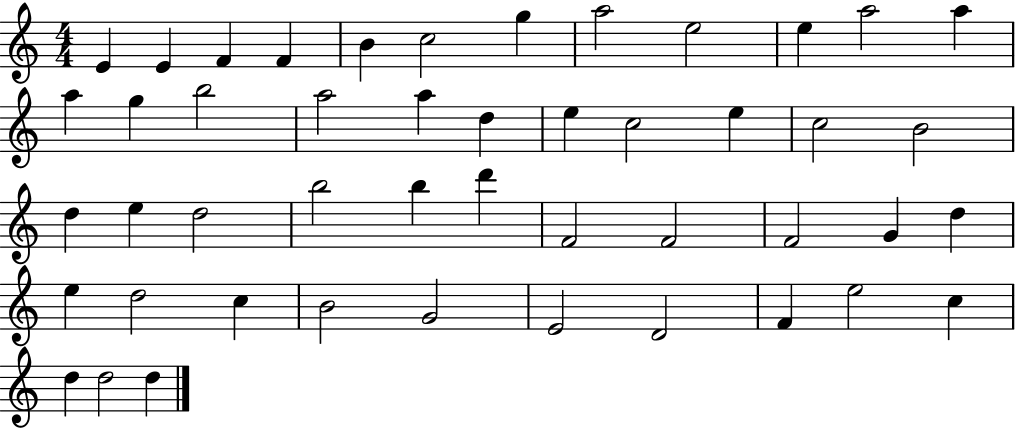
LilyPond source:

{
  \clef treble
  \numericTimeSignature
  \time 4/4
  \key c \major
  e'4 e'4 f'4 f'4 | b'4 c''2 g''4 | a''2 e''2 | e''4 a''2 a''4 | \break a''4 g''4 b''2 | a''2 a''4 d''4 | e''4 c''2 e''4 | c''2 b'2 | \break d''4 e''4 d''2 | b''2 b''4 d'''4 | f'2 f'2 | f'2 g'4 d''4 | \break e''4 d''2 c''4 | b'2 g'2 | e'2 d'2 | f'4 e''2 c''4 | \break d''4 d''2 d''4 | \bar "|."
}